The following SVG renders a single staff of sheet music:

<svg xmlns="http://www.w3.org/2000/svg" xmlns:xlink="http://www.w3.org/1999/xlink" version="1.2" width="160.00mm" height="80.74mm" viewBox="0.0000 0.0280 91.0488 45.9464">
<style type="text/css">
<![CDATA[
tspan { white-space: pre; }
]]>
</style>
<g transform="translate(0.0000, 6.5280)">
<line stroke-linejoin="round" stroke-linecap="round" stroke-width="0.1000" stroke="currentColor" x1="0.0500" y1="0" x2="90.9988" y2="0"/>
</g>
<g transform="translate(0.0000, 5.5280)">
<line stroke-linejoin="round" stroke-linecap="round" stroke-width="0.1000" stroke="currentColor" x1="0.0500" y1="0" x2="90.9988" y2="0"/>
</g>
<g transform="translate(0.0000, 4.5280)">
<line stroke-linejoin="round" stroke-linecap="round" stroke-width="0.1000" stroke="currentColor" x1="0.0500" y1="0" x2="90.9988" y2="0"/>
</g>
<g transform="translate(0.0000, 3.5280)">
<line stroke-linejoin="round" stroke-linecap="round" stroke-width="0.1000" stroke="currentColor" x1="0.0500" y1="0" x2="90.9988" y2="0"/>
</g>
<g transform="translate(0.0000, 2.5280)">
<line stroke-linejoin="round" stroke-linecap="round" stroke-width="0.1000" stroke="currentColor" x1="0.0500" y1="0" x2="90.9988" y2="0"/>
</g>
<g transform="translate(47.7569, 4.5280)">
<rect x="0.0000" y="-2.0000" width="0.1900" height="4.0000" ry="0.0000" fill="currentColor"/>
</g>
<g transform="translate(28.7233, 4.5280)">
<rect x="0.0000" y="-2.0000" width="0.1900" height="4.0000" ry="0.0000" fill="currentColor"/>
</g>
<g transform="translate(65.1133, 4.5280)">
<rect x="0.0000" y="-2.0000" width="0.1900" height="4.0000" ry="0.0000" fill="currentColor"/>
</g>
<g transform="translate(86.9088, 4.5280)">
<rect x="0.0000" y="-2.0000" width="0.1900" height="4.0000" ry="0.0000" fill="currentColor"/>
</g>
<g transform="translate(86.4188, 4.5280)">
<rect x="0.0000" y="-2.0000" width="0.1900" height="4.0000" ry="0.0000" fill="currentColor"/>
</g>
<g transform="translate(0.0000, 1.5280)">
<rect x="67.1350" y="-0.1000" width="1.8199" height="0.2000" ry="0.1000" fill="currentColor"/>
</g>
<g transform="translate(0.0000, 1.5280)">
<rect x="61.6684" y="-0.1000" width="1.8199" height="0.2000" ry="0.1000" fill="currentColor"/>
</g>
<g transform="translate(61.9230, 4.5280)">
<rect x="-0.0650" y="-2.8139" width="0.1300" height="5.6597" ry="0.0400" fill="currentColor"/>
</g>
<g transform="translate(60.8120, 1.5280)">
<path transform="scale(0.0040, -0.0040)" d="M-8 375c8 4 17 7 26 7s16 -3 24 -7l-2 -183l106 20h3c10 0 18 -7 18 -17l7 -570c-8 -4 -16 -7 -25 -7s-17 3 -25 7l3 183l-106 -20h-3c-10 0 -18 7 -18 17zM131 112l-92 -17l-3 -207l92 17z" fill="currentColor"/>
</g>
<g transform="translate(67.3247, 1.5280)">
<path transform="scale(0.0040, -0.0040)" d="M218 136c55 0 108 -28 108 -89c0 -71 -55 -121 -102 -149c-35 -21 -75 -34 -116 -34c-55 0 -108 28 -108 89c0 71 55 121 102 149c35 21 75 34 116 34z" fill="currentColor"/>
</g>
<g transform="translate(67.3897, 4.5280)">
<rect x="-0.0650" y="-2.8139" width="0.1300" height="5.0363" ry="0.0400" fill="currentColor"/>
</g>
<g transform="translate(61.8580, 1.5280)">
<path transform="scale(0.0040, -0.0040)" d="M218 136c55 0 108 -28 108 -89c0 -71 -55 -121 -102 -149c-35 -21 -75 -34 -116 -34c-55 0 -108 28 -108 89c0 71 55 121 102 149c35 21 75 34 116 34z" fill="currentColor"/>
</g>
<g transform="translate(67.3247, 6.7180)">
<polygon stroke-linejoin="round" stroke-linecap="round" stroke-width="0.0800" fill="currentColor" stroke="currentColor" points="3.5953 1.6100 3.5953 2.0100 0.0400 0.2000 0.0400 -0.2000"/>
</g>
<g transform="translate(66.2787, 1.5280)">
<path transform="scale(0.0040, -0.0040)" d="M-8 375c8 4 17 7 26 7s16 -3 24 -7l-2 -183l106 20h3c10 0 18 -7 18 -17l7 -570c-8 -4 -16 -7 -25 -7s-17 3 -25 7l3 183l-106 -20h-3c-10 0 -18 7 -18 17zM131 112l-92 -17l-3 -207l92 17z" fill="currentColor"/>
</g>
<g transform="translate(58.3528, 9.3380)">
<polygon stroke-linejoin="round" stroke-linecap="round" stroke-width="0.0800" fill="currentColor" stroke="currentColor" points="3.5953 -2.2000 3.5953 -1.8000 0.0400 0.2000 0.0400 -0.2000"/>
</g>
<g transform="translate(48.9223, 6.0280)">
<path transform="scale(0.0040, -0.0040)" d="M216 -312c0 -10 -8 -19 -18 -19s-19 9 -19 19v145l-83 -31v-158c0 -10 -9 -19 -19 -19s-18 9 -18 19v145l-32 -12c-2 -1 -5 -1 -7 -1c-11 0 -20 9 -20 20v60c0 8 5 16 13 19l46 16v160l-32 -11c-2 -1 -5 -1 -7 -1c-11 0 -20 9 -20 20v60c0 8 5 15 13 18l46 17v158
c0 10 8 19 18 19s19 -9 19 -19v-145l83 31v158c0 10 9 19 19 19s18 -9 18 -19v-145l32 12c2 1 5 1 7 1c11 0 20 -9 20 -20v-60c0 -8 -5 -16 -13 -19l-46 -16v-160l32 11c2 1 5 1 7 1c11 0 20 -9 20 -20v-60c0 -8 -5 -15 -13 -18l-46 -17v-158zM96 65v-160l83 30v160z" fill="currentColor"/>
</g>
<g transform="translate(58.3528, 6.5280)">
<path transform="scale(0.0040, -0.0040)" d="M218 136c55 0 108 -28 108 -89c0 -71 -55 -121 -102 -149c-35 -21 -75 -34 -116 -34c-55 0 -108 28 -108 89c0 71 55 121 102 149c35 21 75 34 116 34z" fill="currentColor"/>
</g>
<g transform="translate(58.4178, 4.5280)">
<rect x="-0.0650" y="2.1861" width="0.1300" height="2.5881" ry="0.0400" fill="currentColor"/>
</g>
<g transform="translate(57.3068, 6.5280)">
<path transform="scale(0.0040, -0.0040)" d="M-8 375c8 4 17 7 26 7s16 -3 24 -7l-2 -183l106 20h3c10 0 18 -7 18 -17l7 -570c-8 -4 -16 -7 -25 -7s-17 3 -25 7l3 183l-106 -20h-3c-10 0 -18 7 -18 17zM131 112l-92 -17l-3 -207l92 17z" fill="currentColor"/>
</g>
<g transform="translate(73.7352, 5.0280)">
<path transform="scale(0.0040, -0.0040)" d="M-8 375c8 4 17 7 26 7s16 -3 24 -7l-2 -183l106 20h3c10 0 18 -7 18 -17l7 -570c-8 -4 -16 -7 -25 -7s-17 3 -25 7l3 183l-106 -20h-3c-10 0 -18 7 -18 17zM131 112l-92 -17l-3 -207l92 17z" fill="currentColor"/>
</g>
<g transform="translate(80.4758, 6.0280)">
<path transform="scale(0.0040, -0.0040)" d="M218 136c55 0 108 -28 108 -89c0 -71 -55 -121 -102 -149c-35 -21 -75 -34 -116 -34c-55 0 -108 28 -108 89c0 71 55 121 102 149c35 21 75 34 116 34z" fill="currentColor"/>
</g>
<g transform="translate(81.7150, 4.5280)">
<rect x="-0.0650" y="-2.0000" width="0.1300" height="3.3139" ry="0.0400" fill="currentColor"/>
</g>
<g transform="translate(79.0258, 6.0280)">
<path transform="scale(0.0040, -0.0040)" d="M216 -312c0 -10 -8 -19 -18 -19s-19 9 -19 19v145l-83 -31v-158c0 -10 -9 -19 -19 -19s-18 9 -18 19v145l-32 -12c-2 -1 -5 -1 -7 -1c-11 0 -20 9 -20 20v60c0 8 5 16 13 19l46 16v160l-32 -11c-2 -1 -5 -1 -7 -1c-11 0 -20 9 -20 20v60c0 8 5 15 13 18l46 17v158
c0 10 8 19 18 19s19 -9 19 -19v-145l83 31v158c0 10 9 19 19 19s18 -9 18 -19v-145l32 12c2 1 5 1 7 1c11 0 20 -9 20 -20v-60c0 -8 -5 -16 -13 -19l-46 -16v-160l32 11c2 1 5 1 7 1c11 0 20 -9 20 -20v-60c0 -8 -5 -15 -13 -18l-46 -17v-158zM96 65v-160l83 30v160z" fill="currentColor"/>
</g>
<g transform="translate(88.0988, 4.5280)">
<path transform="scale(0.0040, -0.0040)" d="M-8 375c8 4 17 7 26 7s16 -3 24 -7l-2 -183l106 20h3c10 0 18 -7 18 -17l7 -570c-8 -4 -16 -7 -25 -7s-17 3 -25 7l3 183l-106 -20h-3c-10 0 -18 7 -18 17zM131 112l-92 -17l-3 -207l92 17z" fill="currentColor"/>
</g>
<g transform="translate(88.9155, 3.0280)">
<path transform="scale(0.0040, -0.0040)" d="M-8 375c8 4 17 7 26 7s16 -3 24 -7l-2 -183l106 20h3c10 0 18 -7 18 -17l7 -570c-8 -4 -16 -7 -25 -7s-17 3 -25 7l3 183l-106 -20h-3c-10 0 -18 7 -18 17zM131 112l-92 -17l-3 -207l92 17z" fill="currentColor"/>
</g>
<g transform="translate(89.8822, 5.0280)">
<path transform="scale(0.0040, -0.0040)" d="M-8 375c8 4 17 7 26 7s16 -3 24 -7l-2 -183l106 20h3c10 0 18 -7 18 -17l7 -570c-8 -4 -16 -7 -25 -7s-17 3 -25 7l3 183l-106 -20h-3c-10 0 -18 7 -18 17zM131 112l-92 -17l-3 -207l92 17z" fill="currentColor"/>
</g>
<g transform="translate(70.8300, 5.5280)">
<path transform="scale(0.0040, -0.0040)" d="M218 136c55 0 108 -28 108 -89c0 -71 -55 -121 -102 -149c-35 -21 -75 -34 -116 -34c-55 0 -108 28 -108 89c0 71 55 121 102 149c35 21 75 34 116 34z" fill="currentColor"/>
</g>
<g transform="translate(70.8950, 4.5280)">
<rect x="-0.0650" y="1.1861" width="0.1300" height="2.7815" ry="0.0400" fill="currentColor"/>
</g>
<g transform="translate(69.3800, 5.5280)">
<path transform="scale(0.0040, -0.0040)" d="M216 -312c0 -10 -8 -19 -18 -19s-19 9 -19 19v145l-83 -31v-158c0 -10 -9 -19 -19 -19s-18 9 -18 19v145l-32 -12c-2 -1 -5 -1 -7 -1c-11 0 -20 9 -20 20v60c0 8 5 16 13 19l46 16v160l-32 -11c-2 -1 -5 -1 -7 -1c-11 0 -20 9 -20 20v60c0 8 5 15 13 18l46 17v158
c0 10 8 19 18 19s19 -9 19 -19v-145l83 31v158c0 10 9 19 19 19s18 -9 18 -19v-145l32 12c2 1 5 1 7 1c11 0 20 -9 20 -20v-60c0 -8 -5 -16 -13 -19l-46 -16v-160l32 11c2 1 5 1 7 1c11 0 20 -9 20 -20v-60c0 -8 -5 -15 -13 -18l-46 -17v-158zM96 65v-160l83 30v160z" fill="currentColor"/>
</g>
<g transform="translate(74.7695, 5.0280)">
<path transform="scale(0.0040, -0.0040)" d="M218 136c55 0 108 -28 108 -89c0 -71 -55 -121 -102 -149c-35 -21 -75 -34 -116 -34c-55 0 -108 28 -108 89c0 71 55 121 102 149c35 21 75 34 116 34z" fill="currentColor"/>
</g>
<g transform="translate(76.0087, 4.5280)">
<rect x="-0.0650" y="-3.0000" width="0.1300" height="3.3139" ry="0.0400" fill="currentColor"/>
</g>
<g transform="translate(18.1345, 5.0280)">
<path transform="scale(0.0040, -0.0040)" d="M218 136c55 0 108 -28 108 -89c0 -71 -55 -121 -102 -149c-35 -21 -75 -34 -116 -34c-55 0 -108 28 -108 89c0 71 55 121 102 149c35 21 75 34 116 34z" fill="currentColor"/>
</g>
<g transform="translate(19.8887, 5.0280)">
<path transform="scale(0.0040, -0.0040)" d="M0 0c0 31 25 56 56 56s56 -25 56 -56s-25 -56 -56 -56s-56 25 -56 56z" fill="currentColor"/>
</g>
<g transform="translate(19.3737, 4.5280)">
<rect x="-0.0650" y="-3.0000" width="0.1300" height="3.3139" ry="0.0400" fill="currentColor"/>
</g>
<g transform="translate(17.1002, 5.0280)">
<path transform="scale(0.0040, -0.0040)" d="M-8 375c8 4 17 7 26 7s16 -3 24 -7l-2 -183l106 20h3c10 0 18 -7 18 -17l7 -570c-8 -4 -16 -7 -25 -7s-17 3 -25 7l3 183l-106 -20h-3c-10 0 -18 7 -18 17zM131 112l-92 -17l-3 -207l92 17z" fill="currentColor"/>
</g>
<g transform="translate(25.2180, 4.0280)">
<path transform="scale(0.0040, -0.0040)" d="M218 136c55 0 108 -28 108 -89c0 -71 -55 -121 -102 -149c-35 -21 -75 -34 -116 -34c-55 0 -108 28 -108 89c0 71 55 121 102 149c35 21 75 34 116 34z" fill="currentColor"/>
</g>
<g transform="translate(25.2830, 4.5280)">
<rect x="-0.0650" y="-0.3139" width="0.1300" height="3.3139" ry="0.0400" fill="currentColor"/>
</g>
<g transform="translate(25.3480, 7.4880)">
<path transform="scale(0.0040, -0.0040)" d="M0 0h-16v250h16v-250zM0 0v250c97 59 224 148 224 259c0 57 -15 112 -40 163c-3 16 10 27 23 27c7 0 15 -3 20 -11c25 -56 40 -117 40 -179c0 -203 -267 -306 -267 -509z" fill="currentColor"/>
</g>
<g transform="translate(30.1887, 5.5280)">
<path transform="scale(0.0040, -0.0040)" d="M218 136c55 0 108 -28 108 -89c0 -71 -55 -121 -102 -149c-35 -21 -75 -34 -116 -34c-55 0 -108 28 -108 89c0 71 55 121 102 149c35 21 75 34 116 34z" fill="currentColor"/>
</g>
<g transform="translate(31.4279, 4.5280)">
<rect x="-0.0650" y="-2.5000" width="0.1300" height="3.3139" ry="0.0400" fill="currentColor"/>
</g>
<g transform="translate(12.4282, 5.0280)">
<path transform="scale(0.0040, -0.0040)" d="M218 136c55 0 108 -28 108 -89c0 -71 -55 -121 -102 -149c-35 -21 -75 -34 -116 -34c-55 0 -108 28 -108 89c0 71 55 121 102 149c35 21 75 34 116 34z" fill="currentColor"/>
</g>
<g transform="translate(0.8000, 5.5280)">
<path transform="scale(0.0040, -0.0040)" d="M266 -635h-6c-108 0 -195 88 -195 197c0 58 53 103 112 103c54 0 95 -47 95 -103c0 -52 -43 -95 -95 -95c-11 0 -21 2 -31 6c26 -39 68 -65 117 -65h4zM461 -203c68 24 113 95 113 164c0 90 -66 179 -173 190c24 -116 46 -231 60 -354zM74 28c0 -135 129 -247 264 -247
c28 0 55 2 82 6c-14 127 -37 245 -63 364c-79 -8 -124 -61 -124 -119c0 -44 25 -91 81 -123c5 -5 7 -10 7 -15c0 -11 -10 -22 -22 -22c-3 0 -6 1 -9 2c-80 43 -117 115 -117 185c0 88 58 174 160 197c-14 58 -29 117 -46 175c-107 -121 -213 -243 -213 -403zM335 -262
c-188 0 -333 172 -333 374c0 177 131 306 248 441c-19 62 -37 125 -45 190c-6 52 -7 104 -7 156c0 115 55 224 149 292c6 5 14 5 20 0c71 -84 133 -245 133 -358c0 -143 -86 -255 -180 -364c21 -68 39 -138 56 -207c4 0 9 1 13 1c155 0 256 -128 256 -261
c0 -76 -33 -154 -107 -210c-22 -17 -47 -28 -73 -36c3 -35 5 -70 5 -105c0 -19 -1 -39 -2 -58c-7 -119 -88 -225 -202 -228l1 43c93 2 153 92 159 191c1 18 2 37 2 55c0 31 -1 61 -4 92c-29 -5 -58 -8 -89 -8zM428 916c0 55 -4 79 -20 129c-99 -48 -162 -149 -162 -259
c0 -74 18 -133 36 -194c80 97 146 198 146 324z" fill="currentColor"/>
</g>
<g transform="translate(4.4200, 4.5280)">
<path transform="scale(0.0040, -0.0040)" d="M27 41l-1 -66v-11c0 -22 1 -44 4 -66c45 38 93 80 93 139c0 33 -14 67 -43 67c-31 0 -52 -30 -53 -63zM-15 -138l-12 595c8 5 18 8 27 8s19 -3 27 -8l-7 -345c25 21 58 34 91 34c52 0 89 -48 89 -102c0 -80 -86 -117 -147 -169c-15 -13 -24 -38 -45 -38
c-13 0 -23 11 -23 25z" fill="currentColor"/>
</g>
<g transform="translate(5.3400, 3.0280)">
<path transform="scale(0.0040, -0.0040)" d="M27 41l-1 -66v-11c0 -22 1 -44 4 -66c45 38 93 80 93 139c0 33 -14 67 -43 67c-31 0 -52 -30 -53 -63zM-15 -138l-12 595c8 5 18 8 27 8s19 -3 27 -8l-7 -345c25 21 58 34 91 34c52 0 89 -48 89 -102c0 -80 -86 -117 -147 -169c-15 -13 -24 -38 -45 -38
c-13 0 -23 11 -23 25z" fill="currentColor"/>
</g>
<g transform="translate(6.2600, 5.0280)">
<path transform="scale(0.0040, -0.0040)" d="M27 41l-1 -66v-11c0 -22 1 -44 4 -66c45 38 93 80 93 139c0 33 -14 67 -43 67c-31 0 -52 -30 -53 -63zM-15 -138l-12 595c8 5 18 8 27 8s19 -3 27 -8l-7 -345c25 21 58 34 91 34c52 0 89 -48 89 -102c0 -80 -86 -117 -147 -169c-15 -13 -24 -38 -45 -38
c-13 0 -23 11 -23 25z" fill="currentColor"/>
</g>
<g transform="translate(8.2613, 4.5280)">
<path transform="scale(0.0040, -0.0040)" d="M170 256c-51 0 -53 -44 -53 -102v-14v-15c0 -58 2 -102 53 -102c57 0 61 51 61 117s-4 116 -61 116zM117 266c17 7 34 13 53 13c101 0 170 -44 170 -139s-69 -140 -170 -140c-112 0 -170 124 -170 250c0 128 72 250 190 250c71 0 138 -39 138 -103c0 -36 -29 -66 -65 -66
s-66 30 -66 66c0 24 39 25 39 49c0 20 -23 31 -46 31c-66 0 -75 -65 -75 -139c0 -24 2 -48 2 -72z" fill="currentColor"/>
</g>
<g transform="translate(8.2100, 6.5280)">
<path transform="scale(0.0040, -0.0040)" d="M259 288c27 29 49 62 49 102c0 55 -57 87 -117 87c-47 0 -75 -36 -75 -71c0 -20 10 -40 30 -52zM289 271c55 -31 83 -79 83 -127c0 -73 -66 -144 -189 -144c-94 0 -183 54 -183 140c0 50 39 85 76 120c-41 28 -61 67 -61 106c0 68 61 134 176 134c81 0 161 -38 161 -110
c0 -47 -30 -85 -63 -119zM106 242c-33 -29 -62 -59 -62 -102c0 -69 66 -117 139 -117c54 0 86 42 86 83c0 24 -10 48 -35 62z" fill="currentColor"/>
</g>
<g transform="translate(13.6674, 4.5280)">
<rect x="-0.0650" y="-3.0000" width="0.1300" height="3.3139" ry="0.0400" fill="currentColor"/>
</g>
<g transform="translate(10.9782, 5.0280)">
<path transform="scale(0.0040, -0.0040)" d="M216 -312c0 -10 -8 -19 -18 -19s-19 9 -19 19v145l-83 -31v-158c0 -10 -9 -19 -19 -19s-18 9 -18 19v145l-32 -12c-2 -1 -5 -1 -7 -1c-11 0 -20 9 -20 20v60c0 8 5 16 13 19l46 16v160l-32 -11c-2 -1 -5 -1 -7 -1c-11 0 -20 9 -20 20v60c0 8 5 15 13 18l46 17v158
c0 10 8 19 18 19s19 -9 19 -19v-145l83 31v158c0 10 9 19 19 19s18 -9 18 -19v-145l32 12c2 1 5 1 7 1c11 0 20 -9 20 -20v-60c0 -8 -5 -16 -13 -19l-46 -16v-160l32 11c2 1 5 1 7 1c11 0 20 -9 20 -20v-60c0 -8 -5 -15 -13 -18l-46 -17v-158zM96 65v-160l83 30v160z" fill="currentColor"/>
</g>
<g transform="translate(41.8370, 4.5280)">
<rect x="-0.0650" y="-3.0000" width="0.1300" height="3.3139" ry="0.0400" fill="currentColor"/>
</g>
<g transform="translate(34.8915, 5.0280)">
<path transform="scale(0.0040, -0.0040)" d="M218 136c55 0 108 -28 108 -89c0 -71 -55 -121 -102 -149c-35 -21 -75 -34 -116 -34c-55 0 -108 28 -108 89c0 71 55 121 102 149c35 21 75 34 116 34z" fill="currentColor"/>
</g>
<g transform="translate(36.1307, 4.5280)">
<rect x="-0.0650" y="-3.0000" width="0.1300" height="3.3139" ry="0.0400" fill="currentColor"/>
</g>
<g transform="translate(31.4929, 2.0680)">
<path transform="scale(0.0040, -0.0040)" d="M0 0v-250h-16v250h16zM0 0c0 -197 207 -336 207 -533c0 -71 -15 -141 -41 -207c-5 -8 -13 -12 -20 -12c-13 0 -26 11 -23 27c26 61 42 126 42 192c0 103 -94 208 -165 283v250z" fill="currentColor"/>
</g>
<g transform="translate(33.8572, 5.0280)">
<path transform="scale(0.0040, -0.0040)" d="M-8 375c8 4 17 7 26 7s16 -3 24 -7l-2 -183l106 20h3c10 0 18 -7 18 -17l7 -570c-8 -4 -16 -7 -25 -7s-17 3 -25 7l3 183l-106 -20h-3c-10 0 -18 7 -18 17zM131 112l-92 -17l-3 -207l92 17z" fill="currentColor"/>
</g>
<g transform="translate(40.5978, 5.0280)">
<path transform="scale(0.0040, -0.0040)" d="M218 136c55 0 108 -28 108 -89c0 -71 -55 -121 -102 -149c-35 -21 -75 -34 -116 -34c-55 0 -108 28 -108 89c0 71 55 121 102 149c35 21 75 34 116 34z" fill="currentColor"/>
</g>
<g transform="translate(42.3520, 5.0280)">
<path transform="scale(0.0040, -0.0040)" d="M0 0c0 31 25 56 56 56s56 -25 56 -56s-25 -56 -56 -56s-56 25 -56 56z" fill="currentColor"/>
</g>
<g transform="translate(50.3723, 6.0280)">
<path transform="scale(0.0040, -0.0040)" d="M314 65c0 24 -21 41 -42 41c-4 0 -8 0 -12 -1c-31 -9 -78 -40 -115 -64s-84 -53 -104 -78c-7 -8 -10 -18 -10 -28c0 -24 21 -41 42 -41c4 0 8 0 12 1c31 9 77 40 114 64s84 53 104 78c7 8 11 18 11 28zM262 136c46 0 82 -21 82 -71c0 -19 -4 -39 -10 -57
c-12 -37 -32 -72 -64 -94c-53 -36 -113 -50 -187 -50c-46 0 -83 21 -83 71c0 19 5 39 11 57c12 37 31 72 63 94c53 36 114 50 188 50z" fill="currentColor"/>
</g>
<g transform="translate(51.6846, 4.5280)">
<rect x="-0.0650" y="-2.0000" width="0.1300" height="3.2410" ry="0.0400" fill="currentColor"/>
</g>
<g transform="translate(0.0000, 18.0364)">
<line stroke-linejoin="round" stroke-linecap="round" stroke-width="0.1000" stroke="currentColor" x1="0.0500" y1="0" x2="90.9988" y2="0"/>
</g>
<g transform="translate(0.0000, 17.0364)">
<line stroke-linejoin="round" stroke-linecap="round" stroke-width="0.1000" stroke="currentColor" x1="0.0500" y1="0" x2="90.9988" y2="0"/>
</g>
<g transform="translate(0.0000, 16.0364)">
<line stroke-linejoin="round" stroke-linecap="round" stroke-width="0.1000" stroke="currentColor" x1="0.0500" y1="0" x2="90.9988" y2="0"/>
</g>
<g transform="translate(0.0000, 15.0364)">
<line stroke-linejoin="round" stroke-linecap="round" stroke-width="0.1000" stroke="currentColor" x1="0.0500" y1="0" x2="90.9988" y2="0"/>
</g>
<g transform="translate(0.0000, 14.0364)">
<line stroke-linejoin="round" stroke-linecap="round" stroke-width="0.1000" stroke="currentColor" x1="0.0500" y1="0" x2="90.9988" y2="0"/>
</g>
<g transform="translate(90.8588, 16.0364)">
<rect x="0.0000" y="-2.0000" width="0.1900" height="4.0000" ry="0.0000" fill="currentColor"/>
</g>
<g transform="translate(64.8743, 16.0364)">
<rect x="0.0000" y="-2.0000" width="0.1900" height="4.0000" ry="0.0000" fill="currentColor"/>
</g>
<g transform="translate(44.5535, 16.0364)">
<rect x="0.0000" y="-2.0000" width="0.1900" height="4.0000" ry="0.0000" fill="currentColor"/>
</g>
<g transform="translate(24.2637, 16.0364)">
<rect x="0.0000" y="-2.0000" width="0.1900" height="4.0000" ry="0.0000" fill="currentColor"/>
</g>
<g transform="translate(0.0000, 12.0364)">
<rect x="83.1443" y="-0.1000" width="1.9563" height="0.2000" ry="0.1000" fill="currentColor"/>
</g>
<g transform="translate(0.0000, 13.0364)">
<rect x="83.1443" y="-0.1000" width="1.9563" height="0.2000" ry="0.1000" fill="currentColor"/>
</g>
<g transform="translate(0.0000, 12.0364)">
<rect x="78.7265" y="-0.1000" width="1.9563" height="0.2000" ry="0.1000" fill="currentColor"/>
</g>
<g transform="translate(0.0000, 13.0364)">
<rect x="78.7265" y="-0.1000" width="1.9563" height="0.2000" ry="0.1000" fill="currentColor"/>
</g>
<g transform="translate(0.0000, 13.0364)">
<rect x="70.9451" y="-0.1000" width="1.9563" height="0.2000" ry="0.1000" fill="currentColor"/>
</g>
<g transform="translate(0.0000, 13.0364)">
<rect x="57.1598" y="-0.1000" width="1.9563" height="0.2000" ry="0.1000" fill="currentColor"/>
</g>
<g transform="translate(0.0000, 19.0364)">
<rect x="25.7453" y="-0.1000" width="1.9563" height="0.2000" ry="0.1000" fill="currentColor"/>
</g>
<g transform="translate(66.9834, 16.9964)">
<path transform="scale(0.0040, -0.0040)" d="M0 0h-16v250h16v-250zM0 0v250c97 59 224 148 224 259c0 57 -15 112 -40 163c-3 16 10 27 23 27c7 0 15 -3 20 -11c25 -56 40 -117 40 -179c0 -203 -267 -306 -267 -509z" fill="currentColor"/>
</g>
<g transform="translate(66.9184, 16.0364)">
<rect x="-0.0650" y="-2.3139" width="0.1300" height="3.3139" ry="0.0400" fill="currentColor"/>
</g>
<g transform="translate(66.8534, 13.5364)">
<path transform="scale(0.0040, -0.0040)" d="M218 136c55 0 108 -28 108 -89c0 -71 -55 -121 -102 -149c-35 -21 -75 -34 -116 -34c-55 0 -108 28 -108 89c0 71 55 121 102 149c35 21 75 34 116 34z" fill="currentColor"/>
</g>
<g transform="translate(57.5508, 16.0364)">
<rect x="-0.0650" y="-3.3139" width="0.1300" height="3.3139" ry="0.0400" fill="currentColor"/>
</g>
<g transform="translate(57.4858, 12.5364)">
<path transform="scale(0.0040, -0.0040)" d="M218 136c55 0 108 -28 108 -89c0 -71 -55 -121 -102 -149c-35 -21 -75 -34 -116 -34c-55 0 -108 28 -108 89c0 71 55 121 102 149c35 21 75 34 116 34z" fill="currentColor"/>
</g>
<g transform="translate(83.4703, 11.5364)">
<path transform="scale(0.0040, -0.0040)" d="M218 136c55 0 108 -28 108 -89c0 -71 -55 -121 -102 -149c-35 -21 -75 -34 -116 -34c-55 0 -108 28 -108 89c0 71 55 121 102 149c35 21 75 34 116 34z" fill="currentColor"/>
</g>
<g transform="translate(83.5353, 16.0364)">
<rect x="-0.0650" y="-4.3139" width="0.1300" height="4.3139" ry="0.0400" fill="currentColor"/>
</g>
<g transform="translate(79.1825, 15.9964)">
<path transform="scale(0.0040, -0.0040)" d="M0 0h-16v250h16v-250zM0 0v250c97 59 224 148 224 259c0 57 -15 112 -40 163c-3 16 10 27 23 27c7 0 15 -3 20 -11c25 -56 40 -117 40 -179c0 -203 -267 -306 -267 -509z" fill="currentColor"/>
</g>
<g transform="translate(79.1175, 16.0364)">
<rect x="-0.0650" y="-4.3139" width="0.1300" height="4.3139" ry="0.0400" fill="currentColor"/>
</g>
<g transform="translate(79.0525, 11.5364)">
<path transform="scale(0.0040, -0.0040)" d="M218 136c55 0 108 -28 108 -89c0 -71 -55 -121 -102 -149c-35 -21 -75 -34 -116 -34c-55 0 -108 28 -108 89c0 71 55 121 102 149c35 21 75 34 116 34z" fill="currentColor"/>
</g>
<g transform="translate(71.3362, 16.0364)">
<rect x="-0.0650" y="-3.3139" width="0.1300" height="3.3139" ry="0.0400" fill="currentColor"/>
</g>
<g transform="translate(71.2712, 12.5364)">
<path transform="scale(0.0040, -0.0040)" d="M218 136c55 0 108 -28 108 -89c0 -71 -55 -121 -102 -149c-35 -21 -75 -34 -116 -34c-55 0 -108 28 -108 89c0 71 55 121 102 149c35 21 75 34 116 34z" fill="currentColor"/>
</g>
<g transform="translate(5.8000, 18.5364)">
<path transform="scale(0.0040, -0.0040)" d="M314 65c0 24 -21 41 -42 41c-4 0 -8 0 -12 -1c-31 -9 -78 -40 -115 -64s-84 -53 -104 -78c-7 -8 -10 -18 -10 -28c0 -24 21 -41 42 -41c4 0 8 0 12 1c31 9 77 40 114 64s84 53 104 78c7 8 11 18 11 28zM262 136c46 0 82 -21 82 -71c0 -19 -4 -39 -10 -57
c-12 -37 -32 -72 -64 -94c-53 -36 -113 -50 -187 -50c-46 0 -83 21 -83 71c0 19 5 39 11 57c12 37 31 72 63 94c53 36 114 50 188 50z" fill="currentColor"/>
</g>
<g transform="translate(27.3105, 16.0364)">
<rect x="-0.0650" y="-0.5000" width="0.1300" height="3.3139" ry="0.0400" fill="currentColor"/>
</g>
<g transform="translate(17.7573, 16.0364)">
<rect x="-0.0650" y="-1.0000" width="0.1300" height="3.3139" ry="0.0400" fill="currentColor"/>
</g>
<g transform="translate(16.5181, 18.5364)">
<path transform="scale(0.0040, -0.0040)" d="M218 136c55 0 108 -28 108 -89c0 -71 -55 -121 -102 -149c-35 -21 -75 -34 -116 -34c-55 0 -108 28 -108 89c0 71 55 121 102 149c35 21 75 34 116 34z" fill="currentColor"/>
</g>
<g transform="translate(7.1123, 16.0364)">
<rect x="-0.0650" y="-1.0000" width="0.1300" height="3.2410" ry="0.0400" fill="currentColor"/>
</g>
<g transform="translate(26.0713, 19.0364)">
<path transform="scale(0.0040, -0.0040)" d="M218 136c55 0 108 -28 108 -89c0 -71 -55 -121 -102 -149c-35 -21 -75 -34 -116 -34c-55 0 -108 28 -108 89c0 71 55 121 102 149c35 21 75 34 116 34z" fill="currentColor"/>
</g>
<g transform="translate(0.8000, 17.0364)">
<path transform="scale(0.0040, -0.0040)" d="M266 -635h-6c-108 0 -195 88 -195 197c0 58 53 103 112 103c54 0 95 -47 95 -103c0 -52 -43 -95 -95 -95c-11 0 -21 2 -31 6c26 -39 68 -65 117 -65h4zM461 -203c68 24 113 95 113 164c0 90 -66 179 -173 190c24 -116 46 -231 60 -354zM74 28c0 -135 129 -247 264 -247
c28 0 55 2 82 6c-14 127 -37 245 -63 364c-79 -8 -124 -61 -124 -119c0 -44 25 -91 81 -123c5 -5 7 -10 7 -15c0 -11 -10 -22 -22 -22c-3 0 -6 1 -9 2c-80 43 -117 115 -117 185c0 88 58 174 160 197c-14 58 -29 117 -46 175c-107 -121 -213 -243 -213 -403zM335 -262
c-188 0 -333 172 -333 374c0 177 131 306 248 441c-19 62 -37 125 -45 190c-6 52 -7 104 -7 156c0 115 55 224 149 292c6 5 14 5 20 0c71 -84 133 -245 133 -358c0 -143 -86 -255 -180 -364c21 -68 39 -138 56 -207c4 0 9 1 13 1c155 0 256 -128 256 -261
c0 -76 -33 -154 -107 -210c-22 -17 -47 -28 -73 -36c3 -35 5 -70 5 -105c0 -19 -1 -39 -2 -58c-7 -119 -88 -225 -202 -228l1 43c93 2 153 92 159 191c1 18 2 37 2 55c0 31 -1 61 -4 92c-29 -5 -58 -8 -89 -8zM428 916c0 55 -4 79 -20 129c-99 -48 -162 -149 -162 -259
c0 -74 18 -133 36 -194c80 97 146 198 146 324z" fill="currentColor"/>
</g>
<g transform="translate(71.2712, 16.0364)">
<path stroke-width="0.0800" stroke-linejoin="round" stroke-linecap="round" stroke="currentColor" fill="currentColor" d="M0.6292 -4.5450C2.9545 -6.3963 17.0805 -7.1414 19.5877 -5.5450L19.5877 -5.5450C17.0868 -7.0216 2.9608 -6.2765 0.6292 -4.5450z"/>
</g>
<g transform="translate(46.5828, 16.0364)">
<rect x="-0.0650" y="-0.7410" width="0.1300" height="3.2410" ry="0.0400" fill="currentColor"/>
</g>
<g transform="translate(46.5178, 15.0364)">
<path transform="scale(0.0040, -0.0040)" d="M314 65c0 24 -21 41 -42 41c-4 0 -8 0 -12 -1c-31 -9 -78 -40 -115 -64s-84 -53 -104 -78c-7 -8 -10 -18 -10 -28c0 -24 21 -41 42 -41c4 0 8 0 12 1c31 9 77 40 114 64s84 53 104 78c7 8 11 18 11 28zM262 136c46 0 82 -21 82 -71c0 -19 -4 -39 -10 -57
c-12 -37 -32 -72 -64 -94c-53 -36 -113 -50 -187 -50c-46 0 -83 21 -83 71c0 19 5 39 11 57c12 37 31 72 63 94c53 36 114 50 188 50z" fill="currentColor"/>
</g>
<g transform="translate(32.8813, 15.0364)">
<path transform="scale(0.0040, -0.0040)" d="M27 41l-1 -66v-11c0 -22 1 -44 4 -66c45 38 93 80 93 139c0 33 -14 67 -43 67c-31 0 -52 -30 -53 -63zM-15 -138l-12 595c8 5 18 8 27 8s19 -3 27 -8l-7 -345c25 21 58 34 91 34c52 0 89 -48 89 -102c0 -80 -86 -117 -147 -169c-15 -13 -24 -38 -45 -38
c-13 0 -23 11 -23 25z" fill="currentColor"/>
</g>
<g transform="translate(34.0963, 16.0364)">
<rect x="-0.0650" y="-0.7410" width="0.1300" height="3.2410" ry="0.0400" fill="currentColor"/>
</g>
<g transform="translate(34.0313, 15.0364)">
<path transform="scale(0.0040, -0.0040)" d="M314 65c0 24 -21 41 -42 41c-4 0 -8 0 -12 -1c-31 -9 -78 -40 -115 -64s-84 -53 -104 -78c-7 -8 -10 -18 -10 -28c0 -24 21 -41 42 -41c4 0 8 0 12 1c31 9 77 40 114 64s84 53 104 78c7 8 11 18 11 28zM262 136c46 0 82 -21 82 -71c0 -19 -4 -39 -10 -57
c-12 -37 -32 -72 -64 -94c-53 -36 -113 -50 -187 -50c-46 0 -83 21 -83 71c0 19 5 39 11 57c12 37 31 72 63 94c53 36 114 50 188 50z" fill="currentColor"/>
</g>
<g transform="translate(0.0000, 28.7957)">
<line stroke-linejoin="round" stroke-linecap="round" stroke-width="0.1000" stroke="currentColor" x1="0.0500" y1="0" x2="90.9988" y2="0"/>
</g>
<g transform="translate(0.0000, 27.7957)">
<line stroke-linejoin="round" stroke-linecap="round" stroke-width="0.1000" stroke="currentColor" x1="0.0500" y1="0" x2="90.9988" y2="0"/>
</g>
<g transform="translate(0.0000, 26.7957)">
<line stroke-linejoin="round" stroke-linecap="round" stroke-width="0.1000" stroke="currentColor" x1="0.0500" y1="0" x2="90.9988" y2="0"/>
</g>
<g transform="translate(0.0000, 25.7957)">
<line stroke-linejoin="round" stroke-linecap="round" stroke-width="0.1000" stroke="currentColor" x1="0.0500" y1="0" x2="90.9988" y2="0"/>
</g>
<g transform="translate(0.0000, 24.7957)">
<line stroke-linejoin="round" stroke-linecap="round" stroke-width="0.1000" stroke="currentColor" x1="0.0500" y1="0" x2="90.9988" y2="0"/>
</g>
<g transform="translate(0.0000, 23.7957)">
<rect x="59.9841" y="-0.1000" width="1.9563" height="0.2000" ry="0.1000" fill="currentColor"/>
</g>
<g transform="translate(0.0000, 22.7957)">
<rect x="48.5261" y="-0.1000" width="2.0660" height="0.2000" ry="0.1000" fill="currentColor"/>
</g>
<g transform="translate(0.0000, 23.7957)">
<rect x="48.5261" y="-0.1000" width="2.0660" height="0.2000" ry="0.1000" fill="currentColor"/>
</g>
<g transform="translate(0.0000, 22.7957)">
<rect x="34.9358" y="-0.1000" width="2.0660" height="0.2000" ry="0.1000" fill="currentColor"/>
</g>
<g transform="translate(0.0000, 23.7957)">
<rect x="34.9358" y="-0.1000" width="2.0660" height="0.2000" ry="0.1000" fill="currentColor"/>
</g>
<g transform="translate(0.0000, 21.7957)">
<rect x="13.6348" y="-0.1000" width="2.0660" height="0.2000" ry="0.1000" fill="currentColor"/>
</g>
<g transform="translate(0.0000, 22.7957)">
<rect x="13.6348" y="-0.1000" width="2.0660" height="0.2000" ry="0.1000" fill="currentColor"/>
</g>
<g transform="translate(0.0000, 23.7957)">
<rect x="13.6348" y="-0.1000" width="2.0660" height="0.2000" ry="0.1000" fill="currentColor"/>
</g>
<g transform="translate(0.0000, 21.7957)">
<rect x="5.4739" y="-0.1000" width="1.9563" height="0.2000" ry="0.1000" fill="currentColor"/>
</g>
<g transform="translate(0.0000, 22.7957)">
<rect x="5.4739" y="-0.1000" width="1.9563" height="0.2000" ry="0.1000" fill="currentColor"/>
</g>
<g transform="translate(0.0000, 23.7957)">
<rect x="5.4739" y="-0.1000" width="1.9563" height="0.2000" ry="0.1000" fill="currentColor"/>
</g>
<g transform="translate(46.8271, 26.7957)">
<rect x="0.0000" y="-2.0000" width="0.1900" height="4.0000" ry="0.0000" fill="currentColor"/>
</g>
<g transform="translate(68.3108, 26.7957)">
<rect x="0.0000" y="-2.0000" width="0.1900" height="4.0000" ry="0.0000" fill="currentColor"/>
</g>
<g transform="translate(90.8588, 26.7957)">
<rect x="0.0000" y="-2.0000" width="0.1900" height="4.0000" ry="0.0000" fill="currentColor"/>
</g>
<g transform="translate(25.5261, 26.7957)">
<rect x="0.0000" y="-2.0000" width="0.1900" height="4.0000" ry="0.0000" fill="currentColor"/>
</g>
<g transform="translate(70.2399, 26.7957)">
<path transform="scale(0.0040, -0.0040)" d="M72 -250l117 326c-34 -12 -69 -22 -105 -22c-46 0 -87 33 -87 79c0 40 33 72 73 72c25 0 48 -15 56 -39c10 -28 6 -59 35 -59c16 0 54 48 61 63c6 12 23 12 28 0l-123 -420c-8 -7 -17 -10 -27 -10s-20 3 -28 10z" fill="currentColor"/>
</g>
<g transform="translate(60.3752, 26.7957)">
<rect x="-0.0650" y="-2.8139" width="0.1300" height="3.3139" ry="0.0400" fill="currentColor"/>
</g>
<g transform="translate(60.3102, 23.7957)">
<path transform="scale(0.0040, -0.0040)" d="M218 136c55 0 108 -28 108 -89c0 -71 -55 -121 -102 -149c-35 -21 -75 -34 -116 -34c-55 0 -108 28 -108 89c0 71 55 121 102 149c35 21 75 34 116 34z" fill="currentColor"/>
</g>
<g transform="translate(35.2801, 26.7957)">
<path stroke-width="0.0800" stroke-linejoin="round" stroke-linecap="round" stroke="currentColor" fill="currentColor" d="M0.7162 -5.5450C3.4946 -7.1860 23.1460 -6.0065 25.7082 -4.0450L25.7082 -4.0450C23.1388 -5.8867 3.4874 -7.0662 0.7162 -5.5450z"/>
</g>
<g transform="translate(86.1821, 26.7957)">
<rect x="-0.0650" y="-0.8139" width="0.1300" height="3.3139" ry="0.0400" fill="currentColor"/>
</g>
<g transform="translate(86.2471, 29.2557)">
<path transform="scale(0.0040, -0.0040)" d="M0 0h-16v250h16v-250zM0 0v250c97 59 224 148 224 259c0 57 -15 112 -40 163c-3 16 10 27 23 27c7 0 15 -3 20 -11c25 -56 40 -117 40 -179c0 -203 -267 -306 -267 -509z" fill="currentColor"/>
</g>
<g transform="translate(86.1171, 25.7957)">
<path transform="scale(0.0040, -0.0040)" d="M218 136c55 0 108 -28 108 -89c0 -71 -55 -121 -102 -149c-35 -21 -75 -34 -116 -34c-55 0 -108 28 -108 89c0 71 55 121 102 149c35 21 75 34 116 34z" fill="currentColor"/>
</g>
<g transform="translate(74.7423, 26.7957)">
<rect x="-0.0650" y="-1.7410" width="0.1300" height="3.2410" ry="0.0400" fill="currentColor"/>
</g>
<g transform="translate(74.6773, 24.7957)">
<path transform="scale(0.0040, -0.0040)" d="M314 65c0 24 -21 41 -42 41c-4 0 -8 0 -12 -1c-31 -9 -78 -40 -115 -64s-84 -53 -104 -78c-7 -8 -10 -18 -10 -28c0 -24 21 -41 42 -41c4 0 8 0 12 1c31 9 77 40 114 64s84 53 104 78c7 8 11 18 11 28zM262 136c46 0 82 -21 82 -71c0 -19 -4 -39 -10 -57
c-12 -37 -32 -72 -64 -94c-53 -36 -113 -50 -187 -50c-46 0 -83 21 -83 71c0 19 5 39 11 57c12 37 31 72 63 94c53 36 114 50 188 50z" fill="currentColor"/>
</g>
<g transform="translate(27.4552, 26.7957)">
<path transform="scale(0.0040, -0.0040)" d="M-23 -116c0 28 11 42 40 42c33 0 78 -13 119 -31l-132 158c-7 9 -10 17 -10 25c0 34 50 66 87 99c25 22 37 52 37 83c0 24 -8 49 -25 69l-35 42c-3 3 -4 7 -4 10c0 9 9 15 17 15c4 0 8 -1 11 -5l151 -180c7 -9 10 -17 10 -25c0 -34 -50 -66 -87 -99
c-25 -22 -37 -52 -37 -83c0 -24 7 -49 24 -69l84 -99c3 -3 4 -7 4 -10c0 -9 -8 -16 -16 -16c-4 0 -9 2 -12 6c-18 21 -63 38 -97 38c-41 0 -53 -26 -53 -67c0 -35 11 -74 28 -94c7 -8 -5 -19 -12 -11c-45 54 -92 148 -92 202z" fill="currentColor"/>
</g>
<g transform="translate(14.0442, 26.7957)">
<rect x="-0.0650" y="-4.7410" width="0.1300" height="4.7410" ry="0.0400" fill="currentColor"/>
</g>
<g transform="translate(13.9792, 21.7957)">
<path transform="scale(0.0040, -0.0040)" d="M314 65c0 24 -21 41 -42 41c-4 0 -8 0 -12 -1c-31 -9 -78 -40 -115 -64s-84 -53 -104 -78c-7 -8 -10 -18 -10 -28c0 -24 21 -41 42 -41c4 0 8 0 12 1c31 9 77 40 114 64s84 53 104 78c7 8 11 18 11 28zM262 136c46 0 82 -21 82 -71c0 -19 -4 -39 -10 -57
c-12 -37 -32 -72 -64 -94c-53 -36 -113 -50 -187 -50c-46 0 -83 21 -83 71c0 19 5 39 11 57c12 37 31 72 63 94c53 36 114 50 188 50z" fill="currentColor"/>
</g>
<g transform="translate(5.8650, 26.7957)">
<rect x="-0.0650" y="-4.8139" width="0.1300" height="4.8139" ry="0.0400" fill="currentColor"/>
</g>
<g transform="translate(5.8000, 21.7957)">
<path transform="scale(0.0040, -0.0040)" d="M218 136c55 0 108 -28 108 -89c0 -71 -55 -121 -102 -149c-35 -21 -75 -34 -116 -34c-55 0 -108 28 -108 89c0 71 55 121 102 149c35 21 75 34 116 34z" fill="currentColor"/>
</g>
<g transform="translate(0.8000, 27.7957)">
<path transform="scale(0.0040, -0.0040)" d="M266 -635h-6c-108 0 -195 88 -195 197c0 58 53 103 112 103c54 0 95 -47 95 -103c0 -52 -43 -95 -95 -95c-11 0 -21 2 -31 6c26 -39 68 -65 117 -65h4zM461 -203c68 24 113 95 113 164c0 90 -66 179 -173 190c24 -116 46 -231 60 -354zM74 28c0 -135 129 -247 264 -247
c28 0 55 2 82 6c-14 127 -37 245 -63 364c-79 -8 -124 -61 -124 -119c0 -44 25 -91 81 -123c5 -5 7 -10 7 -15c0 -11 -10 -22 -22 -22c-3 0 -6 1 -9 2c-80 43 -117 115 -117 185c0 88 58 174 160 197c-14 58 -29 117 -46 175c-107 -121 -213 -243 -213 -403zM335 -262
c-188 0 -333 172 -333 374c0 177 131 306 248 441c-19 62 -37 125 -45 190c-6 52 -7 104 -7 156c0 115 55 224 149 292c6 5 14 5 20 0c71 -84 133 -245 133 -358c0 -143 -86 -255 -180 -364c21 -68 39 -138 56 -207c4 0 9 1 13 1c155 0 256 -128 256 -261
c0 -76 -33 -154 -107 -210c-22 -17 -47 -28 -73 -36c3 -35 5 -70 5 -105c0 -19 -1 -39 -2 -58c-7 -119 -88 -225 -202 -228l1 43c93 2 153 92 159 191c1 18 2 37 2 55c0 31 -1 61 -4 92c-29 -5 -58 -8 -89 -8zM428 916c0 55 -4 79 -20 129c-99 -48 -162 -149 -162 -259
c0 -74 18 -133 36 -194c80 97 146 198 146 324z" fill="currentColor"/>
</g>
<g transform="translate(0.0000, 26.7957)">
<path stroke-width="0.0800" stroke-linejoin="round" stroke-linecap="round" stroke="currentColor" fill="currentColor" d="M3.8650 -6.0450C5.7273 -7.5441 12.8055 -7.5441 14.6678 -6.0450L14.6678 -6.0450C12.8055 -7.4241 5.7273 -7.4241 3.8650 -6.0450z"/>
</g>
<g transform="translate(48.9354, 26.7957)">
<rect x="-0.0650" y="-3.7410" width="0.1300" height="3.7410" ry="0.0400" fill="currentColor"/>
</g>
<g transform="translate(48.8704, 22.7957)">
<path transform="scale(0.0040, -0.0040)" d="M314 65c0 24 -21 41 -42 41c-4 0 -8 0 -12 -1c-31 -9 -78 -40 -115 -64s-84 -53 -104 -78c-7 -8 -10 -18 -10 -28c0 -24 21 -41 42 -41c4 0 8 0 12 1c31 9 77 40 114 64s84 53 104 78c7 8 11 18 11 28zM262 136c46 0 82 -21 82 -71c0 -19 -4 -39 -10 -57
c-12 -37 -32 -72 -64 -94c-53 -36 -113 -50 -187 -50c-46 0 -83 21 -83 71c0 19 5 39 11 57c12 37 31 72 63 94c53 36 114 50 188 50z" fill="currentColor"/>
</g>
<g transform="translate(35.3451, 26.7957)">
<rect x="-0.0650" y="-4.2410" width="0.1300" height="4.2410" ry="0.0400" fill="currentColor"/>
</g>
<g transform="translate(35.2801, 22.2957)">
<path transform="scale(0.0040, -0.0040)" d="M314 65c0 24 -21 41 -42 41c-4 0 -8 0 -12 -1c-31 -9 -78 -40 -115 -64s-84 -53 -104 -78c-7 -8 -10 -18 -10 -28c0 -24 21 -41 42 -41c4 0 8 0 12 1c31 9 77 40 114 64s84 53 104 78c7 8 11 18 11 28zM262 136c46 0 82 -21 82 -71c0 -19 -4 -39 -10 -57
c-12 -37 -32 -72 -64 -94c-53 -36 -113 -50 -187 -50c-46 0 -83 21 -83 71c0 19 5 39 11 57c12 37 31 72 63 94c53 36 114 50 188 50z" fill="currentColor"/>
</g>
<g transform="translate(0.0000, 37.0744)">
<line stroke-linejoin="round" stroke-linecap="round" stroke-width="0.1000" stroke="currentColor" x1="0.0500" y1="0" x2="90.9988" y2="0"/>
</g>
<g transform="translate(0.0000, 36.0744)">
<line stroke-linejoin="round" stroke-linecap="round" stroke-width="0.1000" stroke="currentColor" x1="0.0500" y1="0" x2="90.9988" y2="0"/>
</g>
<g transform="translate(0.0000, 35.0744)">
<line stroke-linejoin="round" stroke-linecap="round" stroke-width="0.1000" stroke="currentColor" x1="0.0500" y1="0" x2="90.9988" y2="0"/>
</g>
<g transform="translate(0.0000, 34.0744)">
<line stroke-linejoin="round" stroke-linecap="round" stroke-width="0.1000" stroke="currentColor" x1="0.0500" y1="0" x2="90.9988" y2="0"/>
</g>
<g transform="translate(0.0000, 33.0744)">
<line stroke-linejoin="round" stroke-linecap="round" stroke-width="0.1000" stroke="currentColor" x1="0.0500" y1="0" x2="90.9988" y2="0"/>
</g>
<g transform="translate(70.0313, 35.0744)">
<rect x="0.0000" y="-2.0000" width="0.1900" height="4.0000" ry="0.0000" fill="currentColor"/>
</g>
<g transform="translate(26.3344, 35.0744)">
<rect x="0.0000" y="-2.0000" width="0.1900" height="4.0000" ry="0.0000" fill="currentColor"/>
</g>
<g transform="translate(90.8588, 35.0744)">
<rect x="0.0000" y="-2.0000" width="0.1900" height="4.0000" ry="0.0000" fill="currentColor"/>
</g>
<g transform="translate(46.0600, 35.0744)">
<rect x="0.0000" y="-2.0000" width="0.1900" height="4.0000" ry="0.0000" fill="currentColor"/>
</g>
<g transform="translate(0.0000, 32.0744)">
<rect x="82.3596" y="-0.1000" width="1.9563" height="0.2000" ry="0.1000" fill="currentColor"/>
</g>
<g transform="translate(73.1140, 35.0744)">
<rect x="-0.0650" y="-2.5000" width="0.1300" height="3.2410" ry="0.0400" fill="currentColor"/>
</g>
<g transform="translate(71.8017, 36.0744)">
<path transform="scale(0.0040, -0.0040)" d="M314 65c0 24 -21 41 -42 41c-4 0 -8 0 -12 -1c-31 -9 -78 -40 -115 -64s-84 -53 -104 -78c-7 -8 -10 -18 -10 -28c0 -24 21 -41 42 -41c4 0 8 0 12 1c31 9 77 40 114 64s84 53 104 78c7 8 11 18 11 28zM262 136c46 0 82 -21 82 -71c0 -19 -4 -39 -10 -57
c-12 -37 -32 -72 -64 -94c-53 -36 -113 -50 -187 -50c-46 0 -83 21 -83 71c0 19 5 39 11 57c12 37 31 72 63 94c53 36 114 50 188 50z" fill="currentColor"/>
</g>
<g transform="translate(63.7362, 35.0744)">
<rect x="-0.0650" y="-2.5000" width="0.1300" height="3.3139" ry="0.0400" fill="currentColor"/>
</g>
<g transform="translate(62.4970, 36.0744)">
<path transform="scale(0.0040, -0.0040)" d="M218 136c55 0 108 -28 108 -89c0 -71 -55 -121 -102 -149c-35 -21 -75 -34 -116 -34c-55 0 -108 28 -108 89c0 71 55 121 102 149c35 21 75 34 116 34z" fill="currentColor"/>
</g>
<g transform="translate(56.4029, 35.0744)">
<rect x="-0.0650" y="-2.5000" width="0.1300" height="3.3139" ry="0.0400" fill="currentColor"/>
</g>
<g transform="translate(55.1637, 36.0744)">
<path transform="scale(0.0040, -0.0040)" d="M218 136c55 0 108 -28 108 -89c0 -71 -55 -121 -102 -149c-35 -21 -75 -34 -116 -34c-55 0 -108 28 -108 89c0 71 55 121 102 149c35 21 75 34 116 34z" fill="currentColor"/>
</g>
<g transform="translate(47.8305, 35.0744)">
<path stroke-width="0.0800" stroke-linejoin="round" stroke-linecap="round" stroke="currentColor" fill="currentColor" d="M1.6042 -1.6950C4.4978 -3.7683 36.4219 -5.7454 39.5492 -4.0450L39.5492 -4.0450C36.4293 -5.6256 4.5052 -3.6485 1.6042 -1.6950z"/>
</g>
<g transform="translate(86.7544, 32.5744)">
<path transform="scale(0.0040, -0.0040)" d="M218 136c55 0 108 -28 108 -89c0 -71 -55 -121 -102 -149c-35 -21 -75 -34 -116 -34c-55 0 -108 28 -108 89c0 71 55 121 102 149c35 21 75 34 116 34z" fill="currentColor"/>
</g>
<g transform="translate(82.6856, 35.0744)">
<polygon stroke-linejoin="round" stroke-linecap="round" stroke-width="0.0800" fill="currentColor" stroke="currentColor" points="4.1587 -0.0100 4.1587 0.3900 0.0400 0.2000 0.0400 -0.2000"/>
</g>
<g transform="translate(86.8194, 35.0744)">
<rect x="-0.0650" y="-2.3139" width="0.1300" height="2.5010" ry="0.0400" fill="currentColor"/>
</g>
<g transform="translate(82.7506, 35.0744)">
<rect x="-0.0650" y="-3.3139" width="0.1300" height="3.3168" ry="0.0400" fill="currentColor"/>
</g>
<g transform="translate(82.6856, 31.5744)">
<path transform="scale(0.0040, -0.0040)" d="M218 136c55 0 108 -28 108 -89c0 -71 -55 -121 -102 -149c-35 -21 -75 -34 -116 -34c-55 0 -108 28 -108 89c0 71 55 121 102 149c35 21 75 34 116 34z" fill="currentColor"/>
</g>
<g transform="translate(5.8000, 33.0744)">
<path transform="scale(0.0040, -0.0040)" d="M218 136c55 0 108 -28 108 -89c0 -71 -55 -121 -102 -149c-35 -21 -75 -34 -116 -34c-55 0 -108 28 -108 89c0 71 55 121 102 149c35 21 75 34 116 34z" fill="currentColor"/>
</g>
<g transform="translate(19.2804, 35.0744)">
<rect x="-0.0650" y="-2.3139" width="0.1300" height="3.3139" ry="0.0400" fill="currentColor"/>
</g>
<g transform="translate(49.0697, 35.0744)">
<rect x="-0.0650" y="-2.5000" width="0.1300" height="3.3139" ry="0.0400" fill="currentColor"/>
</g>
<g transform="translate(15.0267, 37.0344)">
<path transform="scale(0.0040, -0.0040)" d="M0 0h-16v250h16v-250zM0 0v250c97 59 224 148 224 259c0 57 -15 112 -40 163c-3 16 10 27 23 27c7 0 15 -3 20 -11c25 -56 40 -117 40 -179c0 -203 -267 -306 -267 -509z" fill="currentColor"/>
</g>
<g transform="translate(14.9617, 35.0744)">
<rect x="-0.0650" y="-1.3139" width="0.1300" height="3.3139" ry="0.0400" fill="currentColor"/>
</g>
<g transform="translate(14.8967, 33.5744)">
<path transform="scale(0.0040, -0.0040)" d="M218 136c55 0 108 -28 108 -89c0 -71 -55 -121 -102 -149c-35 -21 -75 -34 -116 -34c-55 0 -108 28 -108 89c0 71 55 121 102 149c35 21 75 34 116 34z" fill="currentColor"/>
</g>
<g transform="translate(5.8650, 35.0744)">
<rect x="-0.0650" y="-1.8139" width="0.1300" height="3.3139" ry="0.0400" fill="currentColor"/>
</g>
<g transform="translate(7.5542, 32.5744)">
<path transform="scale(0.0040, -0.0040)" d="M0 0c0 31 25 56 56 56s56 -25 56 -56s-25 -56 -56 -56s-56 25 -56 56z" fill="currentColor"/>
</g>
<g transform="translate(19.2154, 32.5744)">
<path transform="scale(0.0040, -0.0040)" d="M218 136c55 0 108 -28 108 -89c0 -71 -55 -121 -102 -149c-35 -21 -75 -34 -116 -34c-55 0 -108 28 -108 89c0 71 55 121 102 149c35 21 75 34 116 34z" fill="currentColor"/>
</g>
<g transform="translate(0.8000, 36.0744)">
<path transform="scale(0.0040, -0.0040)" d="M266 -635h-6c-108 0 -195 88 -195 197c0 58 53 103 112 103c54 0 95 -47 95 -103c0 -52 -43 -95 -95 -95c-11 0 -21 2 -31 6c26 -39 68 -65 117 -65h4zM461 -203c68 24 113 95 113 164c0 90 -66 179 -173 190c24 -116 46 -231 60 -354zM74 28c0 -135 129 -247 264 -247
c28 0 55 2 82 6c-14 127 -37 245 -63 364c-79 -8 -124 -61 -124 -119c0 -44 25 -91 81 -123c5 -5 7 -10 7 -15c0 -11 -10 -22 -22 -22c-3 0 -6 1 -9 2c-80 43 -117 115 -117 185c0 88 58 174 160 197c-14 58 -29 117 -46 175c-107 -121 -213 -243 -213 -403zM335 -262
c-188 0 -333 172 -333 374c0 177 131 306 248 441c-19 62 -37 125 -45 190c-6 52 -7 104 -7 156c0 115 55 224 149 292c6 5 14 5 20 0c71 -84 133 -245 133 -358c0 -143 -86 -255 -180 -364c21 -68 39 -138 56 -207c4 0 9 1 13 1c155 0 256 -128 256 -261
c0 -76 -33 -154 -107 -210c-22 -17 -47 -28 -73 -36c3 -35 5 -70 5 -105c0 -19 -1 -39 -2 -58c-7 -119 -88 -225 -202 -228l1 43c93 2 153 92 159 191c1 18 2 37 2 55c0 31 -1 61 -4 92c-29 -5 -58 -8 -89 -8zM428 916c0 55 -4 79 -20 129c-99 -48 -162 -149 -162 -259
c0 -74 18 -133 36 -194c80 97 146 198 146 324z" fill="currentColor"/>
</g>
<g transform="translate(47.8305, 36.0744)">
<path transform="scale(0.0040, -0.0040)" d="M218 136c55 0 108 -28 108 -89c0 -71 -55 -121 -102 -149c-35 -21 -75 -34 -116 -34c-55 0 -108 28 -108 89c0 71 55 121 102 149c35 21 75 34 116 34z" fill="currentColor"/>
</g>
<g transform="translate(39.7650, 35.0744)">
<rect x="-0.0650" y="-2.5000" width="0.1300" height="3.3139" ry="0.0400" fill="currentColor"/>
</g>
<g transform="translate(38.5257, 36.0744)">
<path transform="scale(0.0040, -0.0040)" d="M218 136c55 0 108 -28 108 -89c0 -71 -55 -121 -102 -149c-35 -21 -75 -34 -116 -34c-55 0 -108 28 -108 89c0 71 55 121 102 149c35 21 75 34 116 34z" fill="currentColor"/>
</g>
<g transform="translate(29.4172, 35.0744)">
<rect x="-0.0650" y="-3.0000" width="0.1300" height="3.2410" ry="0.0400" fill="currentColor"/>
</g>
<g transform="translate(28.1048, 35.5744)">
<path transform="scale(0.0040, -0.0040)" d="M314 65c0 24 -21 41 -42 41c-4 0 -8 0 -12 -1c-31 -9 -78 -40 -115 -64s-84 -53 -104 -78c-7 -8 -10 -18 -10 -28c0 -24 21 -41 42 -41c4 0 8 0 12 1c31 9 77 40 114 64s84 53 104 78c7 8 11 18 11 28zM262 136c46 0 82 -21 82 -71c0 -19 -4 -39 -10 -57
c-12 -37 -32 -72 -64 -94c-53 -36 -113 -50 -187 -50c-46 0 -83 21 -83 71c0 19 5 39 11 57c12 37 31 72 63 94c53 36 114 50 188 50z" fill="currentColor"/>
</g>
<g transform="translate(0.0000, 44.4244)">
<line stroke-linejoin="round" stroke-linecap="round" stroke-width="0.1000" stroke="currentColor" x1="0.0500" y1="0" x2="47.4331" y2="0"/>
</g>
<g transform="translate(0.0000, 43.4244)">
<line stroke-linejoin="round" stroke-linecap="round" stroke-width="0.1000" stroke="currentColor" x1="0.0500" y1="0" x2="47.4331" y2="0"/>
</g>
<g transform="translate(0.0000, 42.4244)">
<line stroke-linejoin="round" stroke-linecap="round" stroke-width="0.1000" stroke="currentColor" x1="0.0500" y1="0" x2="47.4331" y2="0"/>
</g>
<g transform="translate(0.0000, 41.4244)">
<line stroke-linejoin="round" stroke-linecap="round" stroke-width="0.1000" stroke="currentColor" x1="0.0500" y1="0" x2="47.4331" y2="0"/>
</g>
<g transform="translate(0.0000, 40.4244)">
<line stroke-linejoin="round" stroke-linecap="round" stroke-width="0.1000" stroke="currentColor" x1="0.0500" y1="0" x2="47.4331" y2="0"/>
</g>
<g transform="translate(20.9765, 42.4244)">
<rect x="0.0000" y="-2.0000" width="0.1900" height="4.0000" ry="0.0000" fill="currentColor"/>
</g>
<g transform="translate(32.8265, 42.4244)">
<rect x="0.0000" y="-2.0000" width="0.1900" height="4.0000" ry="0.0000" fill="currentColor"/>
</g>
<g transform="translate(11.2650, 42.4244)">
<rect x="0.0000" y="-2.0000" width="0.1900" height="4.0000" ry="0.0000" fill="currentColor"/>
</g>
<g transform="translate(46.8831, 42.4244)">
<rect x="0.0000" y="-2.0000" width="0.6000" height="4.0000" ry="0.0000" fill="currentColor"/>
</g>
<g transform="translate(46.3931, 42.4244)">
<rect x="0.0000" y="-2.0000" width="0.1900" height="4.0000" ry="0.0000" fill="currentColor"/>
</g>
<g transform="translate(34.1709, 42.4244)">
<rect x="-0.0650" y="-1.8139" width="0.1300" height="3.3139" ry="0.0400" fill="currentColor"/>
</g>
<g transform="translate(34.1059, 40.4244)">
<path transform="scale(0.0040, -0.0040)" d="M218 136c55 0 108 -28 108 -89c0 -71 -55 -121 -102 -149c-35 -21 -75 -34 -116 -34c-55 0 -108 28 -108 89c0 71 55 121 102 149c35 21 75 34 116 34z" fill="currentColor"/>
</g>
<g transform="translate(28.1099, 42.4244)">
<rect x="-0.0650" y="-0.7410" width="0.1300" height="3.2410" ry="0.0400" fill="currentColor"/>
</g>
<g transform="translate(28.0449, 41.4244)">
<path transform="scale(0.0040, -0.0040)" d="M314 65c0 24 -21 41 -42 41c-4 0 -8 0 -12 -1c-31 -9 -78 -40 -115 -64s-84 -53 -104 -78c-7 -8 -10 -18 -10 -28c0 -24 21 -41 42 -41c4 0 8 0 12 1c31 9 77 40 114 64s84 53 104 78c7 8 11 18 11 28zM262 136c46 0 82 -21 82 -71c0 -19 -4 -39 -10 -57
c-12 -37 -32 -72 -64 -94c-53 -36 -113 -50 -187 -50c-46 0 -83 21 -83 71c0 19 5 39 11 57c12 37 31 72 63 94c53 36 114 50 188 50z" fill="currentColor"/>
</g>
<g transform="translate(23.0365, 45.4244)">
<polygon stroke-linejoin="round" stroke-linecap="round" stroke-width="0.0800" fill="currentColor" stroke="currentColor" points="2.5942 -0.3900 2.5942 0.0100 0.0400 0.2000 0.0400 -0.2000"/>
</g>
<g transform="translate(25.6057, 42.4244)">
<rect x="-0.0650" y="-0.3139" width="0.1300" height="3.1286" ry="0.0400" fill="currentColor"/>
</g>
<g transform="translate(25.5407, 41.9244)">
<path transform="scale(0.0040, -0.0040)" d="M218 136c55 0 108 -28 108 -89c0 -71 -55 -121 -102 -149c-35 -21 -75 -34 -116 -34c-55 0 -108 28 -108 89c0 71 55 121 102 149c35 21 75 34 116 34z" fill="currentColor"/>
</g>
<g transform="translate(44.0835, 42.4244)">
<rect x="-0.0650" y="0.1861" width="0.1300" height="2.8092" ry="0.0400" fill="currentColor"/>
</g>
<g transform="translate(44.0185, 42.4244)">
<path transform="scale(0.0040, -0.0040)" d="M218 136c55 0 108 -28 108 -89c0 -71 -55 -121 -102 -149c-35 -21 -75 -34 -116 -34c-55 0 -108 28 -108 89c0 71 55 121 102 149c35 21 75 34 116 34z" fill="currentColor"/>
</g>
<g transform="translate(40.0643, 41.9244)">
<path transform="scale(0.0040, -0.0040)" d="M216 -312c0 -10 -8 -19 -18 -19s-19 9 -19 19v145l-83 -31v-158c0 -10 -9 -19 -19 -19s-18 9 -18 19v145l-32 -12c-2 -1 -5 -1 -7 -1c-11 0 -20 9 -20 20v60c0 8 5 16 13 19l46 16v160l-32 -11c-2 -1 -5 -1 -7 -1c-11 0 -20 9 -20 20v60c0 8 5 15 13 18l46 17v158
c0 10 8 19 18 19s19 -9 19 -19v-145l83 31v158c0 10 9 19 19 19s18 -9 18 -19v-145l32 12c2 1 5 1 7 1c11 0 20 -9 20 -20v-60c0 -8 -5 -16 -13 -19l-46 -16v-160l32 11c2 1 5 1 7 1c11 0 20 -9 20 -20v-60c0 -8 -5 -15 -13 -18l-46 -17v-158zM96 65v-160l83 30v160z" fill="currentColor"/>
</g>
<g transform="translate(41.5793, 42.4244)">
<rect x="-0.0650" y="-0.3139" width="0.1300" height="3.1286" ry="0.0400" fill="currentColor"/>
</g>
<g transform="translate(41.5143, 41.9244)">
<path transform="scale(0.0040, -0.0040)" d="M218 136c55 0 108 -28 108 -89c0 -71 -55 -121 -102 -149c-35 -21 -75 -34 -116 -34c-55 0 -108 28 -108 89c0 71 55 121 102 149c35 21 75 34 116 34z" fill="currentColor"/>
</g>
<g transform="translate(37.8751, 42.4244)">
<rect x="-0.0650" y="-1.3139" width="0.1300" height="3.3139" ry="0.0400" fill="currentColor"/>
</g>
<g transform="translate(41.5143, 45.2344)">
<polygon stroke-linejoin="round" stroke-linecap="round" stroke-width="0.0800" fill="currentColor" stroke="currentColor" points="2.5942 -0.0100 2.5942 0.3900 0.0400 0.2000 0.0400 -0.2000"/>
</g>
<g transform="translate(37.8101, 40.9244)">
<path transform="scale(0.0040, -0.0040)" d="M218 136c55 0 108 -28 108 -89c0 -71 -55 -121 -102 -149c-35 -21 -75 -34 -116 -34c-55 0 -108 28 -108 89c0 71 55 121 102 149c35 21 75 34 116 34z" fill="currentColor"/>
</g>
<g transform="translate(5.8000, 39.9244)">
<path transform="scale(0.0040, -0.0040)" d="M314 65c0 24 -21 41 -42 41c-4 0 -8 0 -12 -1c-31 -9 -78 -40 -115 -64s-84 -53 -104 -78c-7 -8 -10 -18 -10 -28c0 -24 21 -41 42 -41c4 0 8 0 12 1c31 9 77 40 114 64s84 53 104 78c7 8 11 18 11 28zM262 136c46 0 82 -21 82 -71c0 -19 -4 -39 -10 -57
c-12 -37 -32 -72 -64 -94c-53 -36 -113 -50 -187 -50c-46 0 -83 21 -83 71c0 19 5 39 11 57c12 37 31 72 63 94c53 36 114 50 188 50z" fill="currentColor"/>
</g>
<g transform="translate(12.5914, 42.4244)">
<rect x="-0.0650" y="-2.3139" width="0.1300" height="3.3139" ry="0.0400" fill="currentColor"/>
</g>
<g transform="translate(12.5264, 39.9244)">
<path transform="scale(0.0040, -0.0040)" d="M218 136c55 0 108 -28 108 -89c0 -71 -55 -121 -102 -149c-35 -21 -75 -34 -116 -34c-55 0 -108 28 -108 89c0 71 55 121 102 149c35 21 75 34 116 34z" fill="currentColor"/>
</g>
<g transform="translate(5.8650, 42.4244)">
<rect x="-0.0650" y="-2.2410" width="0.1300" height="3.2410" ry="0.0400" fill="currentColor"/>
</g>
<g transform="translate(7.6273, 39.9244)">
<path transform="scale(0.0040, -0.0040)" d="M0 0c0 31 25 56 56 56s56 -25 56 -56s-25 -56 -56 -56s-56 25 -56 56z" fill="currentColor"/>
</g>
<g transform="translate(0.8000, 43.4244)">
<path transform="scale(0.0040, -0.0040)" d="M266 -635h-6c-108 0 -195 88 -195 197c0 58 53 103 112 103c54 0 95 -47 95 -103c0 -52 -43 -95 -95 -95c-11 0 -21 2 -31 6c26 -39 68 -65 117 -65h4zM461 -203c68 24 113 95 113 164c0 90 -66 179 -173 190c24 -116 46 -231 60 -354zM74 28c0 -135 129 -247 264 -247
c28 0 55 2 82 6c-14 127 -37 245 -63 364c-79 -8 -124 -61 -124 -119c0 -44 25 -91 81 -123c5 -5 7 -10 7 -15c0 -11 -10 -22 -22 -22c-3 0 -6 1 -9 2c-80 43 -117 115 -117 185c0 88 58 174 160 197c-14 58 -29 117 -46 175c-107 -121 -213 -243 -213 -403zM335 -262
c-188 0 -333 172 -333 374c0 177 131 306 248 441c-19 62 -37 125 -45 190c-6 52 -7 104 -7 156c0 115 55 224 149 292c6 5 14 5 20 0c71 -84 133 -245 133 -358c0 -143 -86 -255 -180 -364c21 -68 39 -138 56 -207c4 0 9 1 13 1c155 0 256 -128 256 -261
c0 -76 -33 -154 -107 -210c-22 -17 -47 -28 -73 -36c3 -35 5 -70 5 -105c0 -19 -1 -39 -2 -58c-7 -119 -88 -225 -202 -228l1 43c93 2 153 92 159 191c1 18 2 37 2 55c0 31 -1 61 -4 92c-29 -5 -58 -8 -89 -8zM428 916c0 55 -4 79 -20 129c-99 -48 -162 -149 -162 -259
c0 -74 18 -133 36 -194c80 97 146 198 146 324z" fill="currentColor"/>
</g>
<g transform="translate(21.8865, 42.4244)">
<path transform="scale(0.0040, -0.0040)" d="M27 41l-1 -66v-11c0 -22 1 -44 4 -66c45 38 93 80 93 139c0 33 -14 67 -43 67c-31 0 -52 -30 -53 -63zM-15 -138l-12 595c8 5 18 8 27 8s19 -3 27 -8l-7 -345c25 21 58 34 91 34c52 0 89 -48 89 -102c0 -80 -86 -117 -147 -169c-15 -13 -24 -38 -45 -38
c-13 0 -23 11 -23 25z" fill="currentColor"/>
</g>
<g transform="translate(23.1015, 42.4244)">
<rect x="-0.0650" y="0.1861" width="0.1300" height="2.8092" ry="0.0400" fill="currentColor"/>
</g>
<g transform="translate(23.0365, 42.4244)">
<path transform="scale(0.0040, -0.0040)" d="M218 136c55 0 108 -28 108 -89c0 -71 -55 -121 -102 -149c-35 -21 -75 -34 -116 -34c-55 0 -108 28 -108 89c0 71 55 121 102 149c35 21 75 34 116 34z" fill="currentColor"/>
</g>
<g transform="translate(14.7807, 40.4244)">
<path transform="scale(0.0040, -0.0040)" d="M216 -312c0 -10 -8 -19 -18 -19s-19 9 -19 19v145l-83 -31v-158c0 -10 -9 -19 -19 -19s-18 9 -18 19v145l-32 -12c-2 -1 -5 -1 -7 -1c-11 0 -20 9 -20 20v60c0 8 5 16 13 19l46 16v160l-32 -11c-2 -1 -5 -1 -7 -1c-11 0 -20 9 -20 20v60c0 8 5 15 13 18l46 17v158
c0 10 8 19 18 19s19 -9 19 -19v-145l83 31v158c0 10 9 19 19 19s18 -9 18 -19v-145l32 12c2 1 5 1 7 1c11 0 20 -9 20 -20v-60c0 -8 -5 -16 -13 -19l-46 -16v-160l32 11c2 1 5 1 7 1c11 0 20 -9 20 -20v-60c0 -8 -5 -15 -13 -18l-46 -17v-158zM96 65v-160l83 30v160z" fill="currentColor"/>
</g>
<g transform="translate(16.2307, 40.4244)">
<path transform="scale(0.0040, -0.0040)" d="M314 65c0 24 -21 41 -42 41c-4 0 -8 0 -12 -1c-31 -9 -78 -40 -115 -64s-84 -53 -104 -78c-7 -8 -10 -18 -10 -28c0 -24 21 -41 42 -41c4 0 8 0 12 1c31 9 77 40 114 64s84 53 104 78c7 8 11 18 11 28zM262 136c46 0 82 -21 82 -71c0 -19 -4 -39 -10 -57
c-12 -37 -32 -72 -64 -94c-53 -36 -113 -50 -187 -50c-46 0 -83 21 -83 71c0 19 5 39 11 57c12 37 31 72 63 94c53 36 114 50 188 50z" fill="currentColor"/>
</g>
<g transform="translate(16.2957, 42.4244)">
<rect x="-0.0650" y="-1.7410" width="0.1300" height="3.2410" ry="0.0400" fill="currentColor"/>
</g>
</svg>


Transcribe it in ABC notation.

X:1
T:
M:6/8
L:1/8
K:Eb
^A2 =A3 c | G =A2 =A3 | ^F4 =E =a | =a ^G =A2 ^F2 ||
K:C
D4 D2 | C2 _d4 | d4 b2 | g (b2 d' d'2 |
e'2 e'4) | z2 (d'4 | c'4 a2) | z f4 d |
f3 e g2 | A4 G2 | (G2 G2 G2 | G4 b g) |
g6 | g2 ^f4 | _B c d4 | f2 e2 ^c B |]